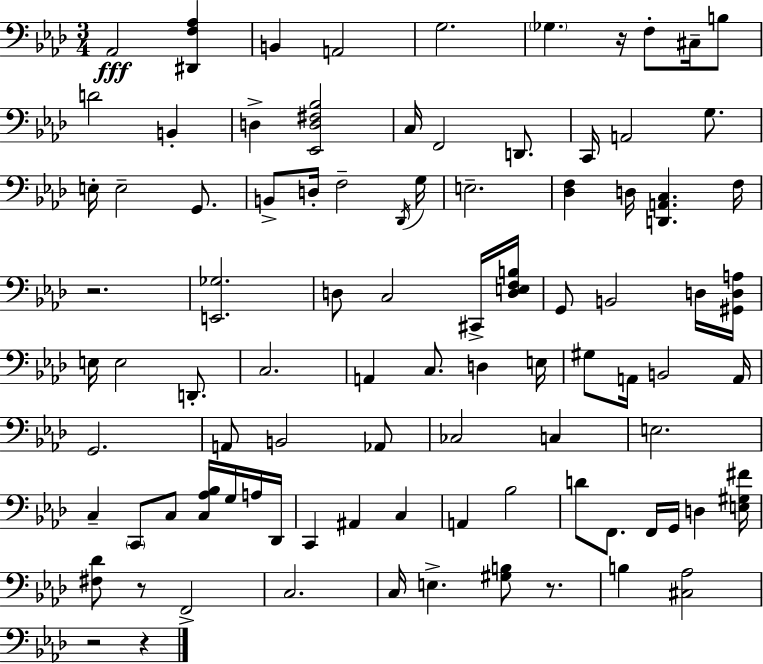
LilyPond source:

{
  \clef bass
  \numericTimeSignature
  \time 3/4
  \key f \minor
  aes,2\fff <dis, f aes>4 | b,4 a,2 | g2. | \parenthesize ges4. r16 f8-. cis16-- b8 | \break d'2 b,4-. | d4-> <ees, d fis bes>2 | c16 f,2 d,8. | c,16 a,2 g8. | \break e16-. e2-- g,8. | b,8-> d16-. f2-- \acciaccatura { des,16 } g16 | e2.-- | <des f>4 d16 <d, a, c>4. f16 | \break r2. | <e, ges>2. | d8 c2 cis,16-> <d e f b>16 | g,8 b,2 d16 <gis, d a>16 | \break e16 e2 d,8.-. | c2. | a,4 c8. d4 e16 | gis8 a,16 b,2 a,16 | \break g,2. | a,8 b,2 aes,8 | ces2 c4 | e2. | \break c4-- \parenthesize c,8 c8 <c aes bes>16 g16 a16 des,16 | c,4 ais,4 c4 | a,4 bes2 | d'8 f,8. f,16 g,16 d4 <e gis fis'>16 | \break <fis des'>8 r8 f,2-> | c2. | c16 e4.-> <gis b>8 r8. | b4 <cis aes>2 | \break r2 r4 | \bar "|."
}